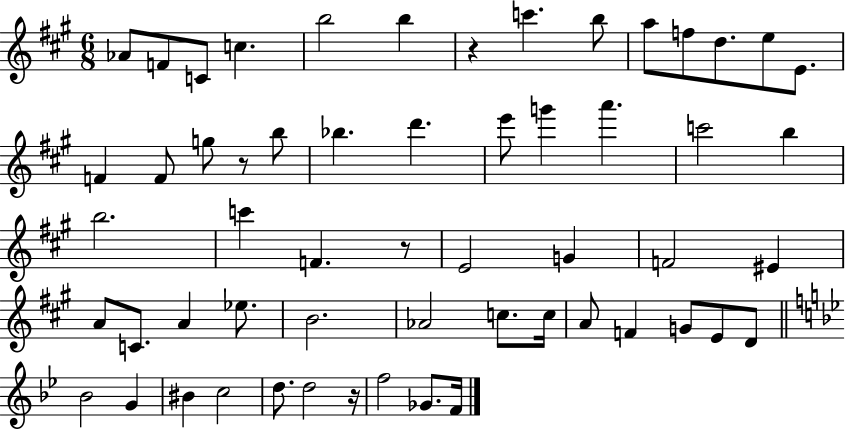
X:1
T:
M:6/8
L:1/8
K:A
_A =F =C =c3 | b4 b2 | z2 =c'3 b | a =f d3/2 e E3/2 |
=F2 =F =g z b | _b3 d'3 | e' =g'2 a'3 | =c'4 b2 |
b6 | =c'2 =F3 z | E4 =G2 | =F4 ^E2 |
A =C3/2 A2 _e3/2 | B6 | _A4 =c3/2 =c/2 | A =F2 =G E D ||
K:Bb
B4 G2 | ^B2 c4 | d3/2 d4 z/2 | f4 _G3/2 F/2 |]